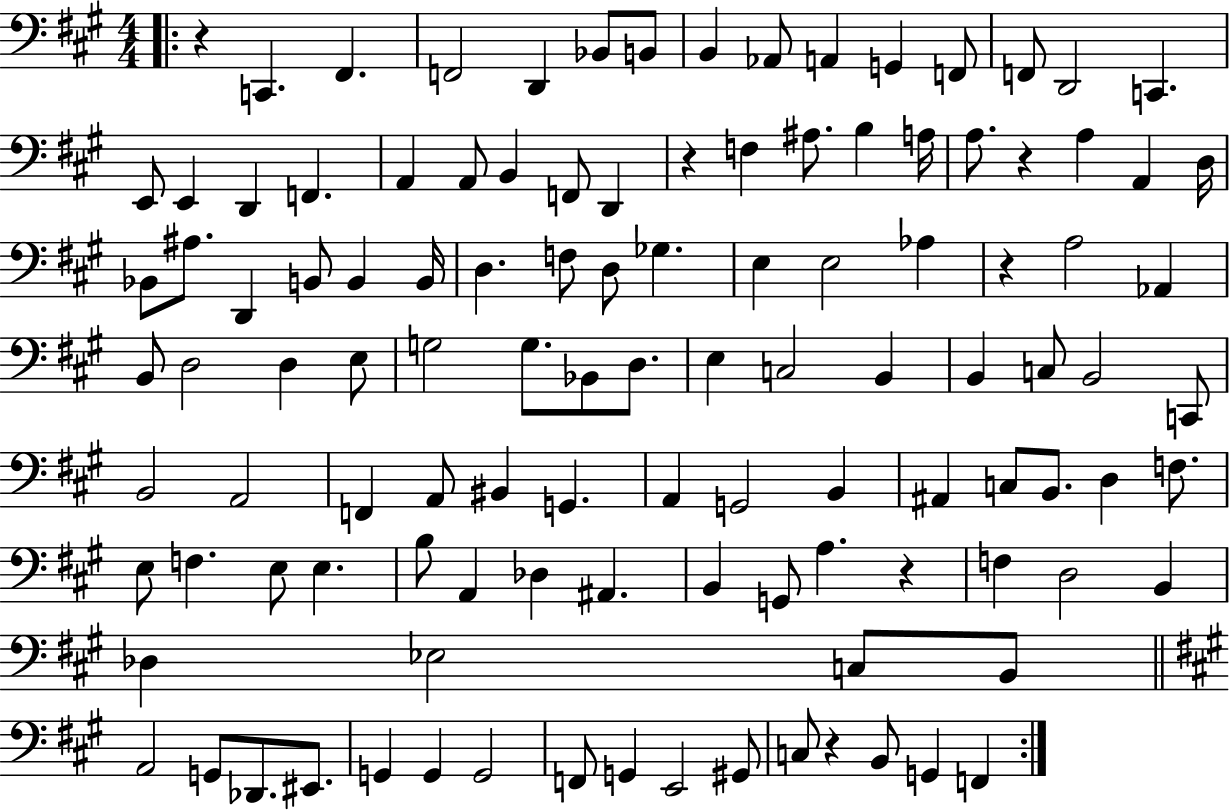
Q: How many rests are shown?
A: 6